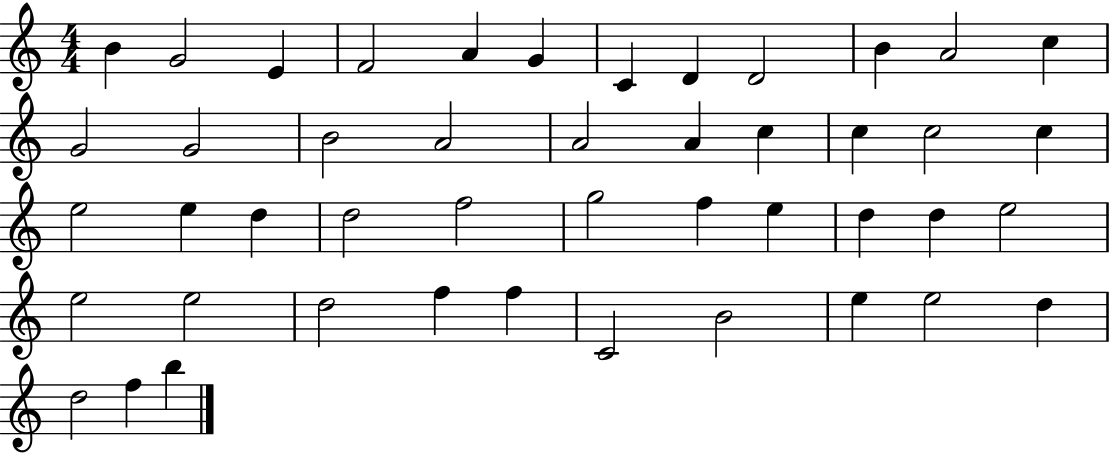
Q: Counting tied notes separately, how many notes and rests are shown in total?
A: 46